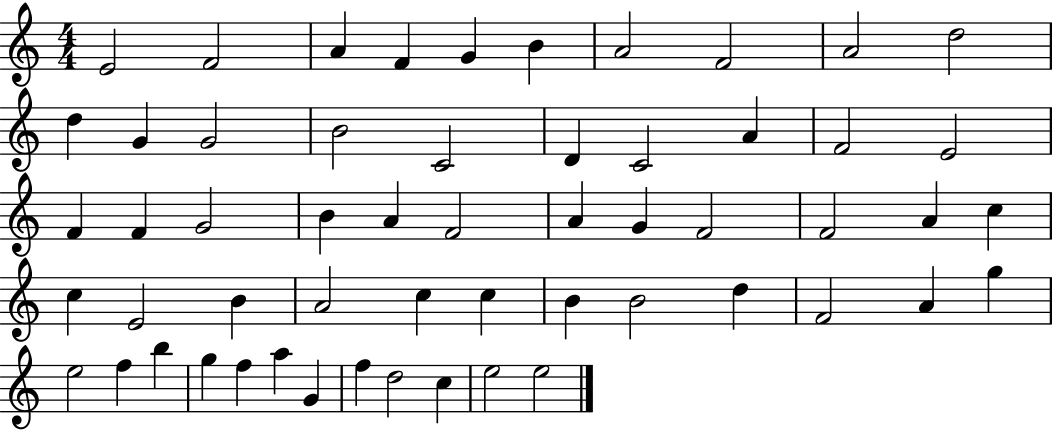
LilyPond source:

{
  \clef treble
  \numericTimeSignature
  \time 4/4
  \key c \major
  e'2 f'2 | a'4 f'4 g'4 b'4 | a'2 f'2 | a'2 d''2 | \break d''4 g'4 g'2 | b'2 c'2 | d'4 c'2 a'4 | f'2 e'2 | \break f'4 f'4 g'2 | b'4 a'4 f'2 | a'4 g'4 f'2 | f'2 a'4 c''4 | \break c''4 e'2 b'4 | a'2 c''4 c''4 | b'4 b'2 d''4 | f'2 a'4 g''4 | \break e''2 f''4 b''4 | g''4 f''4 a''4 g'4 | f''4 d''2 c''4 | e''2 e''2 | \break \bar "|."
}